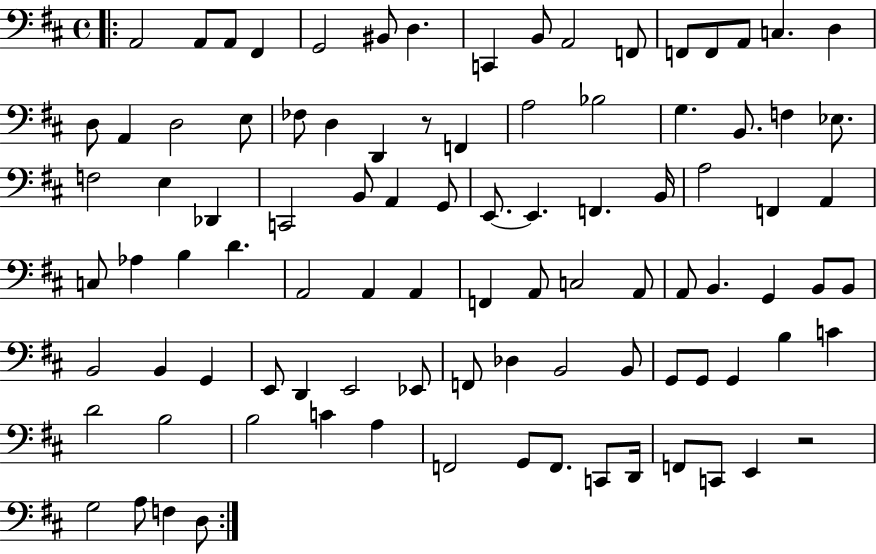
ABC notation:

X:1
T:
M:C
L:1/8
K:D clef=bass
|: A,,4 A,, A,, F,,2 | G,,4 ^B,, D,3 | =C,,2 B,, A,,4 =F,, | =F,, =F,, A,, =C,3 D,2 |
D, A,,2 D,4 E, | _F, D,2 D,,2 z =F,,2 | A,4 _B,4 | G,3 B,,3/2 =F,2 _E,3/2 |
=F,4 E,2 _D,,2 | =C,,4 B,, A,,2 G,, | E,,3/2- E,,3 =F,,3 B,,/2 | A,4 =F,,2 A,,2 |
=C, _A,2 B,2 D3 | A,,4 A,,2 A,,2 | =F,,2 A,, =C,4 A,, | A,, B,,3 G,,2 B,, B,, |
B,,4 B,,2 G,,2 | E,, D,,2 E,,4 _E,, | =F,, _D,2 B,,4 B,, | G,, G,, G,,2 B,2 =C2 |
D4 B,4 | B,4 =C2 A,2 | =F,,4 G,, =F,,3/2 =C,, D,,/2 | =F,, =C,, E,,2 z4 |
G,4 A, =F,2 D, :|